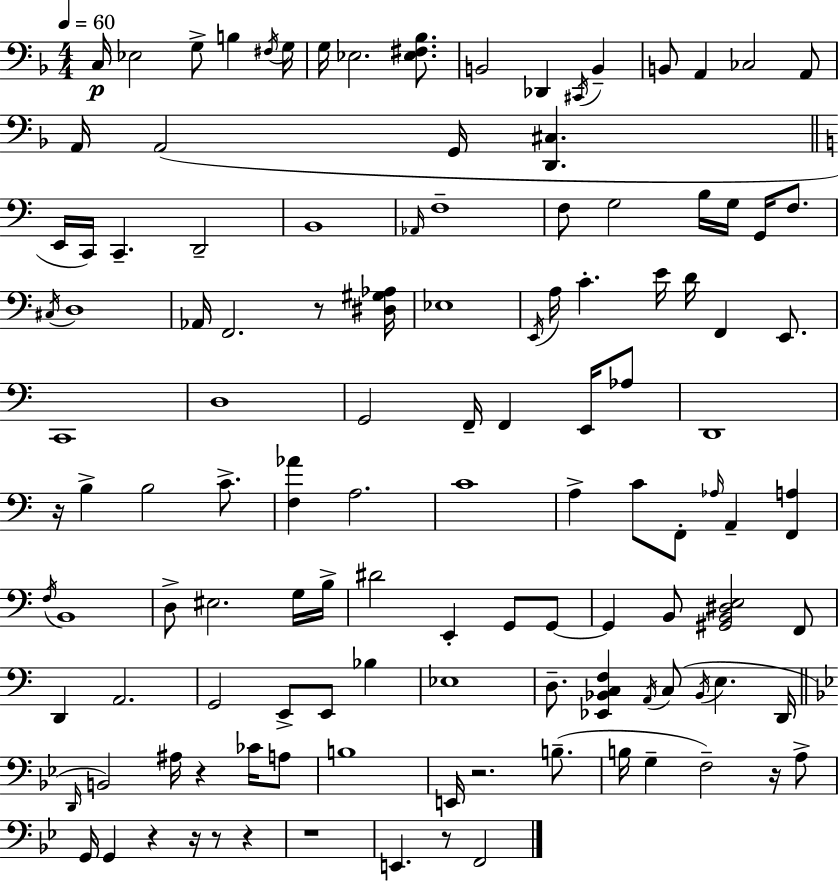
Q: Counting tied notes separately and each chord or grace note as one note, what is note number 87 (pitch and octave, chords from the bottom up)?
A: Bb3